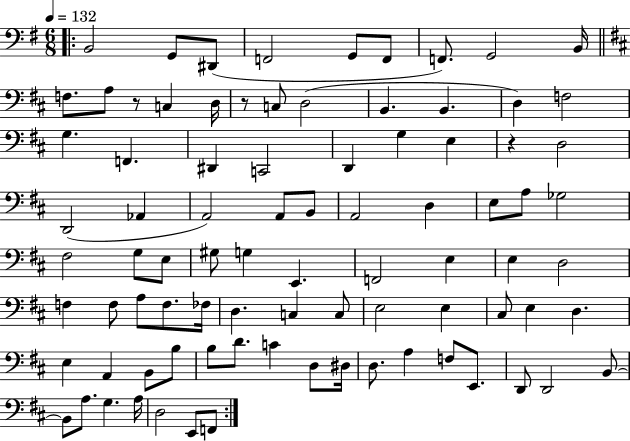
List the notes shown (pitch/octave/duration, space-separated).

B2/h G2/e D#2/e F2/h G2/e F2/e F2/e. G2/h B2/s F3/e. A3/e R/e C3/q D3/s R/e C3/e D3/h B2/q. B2/q. D3/q F3/h G3/q. F2/q. D#2/q C2/h D2/q G3/q E3/q R/q D3/h D2/h Ab2/q A2/h A2/e B2/e A2/h D3/q E3/e A3/e Gb3/h F#3/h G3/e E3/e G#3/e G3/q E2/q. F2/h E3/q E3/q D3/h F3/q F3/e A3/e F3/e. Fb3/s D3/q. C3/q C3/e E3/h E3/q C#3/e E3/q D3/q. E3/q A2/q B2/e B3/e B3/e D4/e. C4/q D3/e D#3/s D3/e. A3/q F3/e E2/e. D2/e D2/h B2/e B2/e A3/e. G3/q. A3/s D3/h E2/e F2/e